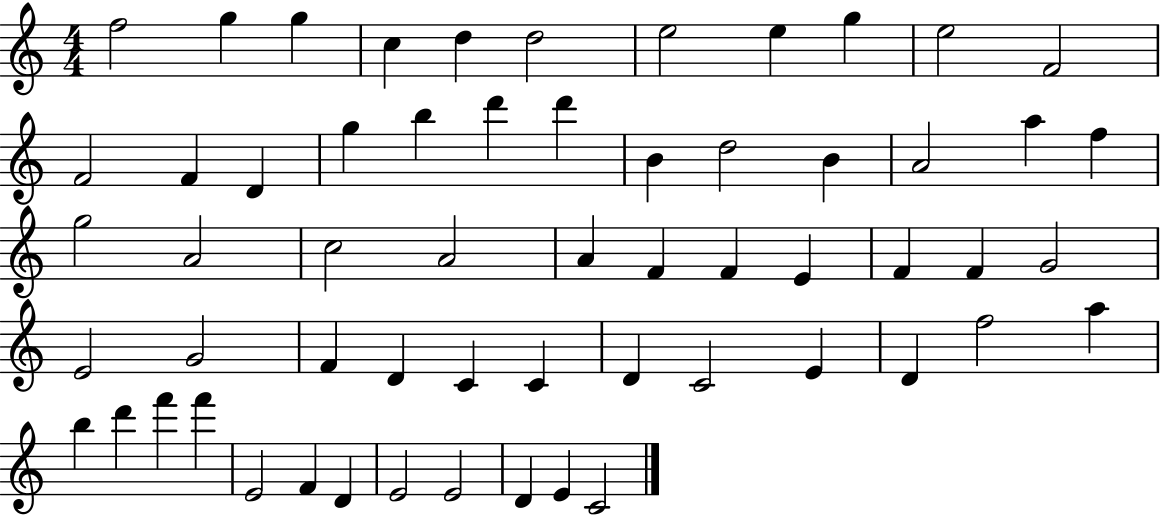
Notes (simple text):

F5/h G5/q G5/q C5/q D5/q D5/h E5/h E5/q G5/q E5/h F4/h F4/h F4/q D4/q G5/q B5/q D6/q D6/q B4/q D5/h B4/q A4/h A5/q F5/q G5/h A4/h C5/h A4/h A4/q F4/q F4/q E4/q F4/q F4/q G4/h E4/h G4/h F4/q D4/q C4/q C4/q D4/q C4/h E4/q D4/q F5/h A5/q B5/q D6/q F6/q F6/q E4/h F4/q D4/q E4/h E4/h D4/q E4/q C4/h